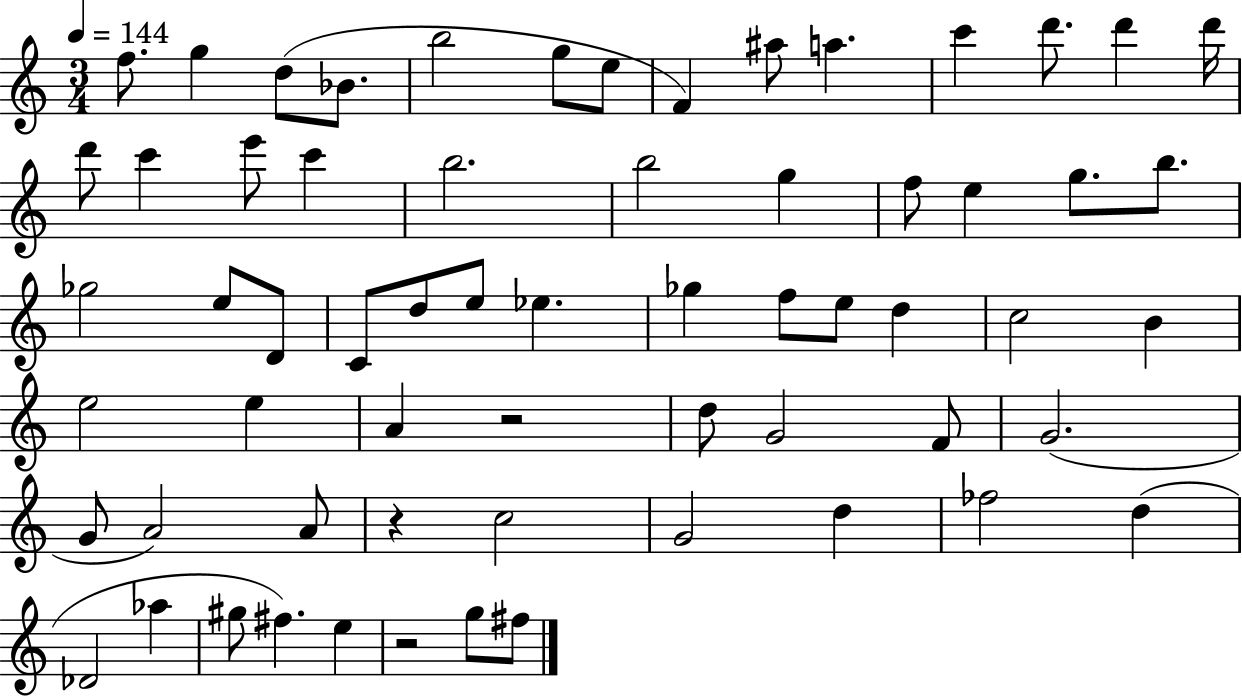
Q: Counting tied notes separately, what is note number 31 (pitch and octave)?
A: E5